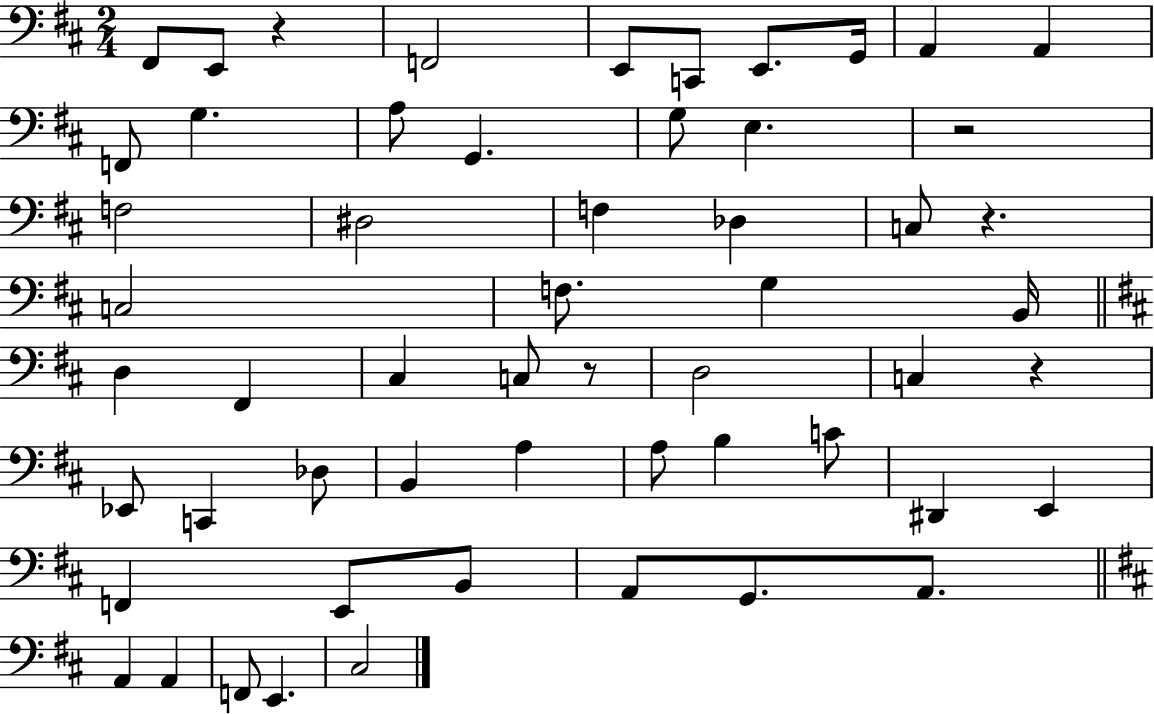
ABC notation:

X:1
T:
M:2/4
L:1/8
K:D clef=bass
F,, E,, z2 | =F,,4 | E,, =C,, E,,3/2 G,,/2 | A,,2 A,,2 |
=F,, G,3 | A, G,,3 | G, E,3 | z4 |
=F,4 | ^D,4 | =F,2 _D,2 | =C, z3 |
=C,4 | =F,3/2 G,2 B,,/2 ||
K:D clef=bass
D,2 F,,2 | C,2 =C, z | D,4 | =C,2 z2 |
_E,, =C,,2 _D, | B,,2 A,2 | A, B,2 =C | ^D,,2 E,,2 |
=F,,2 E,, B,, | A,, G,,3/2 A,,3/2 ||
K:D clef=bass
A,,2 A,,2 | =F,, E,,3 | C,4 |]